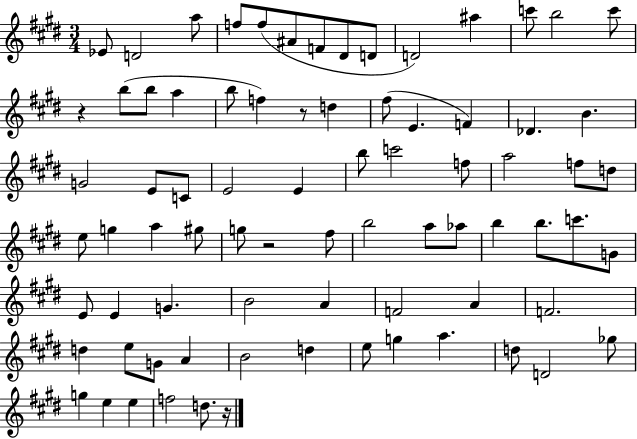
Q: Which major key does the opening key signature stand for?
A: E major